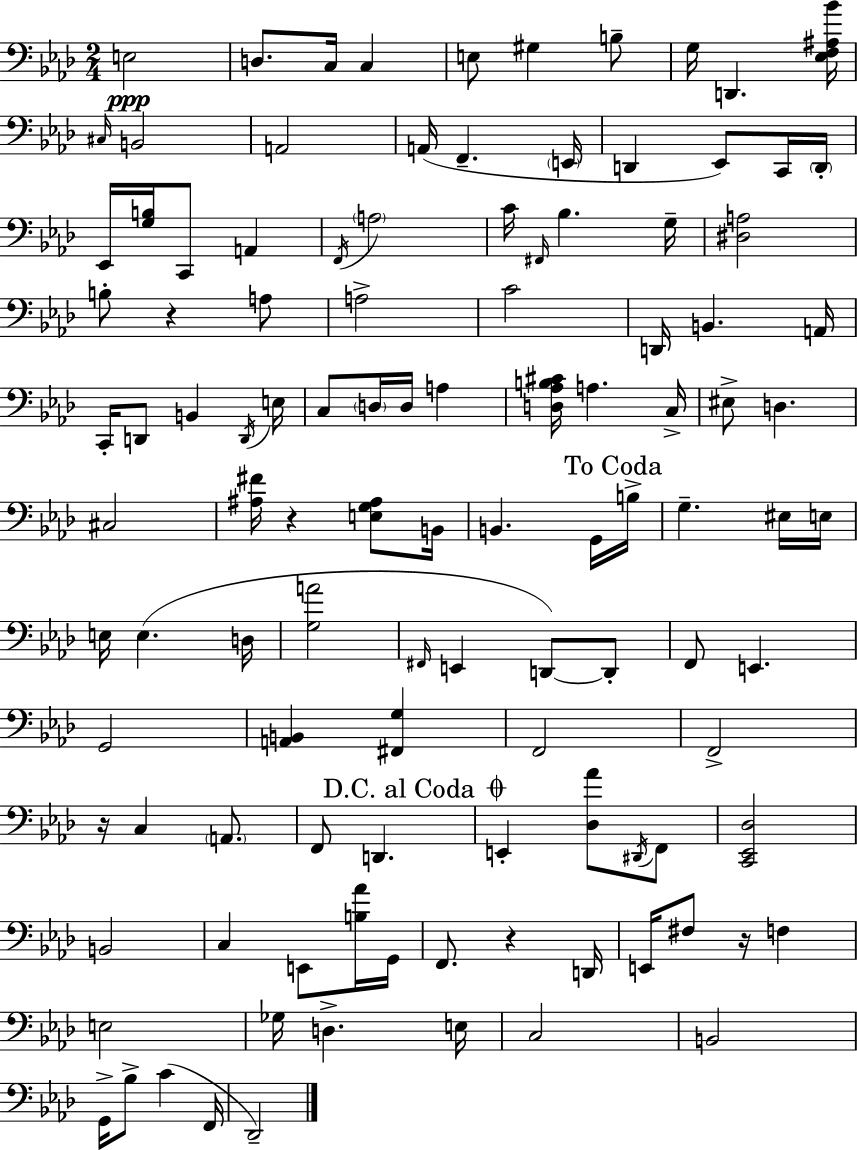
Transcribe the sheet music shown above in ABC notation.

X:1
T:
M:2/4
L:1/8
K:Ab clef=bass
!ppp!=E,4 | =D,3/2 C,/2 C,2 | =E, ^G,2 !tenuto!=B, | G,/2 =D,,3 [E,F,^A,B]/2 |
{^C,/2} =B,,4 | =A,,4 | (=A,,/2 !tenuto!F,,3 =E,,/2 | =D,,2 E,,) C,,/2 .=D,,/2 |
E,,/2 [G,=B,]/2 C,, =A,,2 | {/F,,/2} =A,4 | C/2 {^F,,/2} B,3 !tenuto!G,/2 | [^D,=A,]4 |
.=B, z2 =A, | !accent!=A,4 | C4 | =D,,/2 =B,,3 =A,,/2 |
.C,,/2 =D,, =B,,2 {/=D,,/2} =E,/2 | C, =D,/2 =D,/2 =A,2 | [=D,A,=B,^C]/2 =A,3 !accent!=C,/2 | !accent!^E, =D,3 |
^C,4 | [^A,^F]/2 z2 [=E,G,^A,] =B,,/2 | =B,,3 G,,/2 !accent!=B,/2 "^To Coda"| !tenuto!G,3 ^E,/2 =E,/2 |
=E,/2 (=E,3 =D,/2 | [G,=A]4 | {^F,,/2} =E,,2 =D,,-) .=D,, | F,, =E,,3 |
G,,4 | [=A,,=B,,]2 [^F,,G,]2 | F,,4 | !accent!F,,4 |
z/2 C,2 =A,,3/2 | F,, =D,,3 "^D.C. al Coda"| !coda!.=E,,2 [D,A] {/^D,,/2} F,, | [C,,E,,D,]4 |
=B,,4 | C,2 =E,, [=B,A]/2 G,,/2 | F,,3/2 z2 =D,,/2 | =E,,/2 ^F, z/2 =F,2 |
=E,4 | _G,/2 !accent!=D,3 =E,/2 | C,4 | =B,,4 |
!accent!G,,/2 !accent!B, (C2 F,,/2 | !tenuto!D,,4) |]